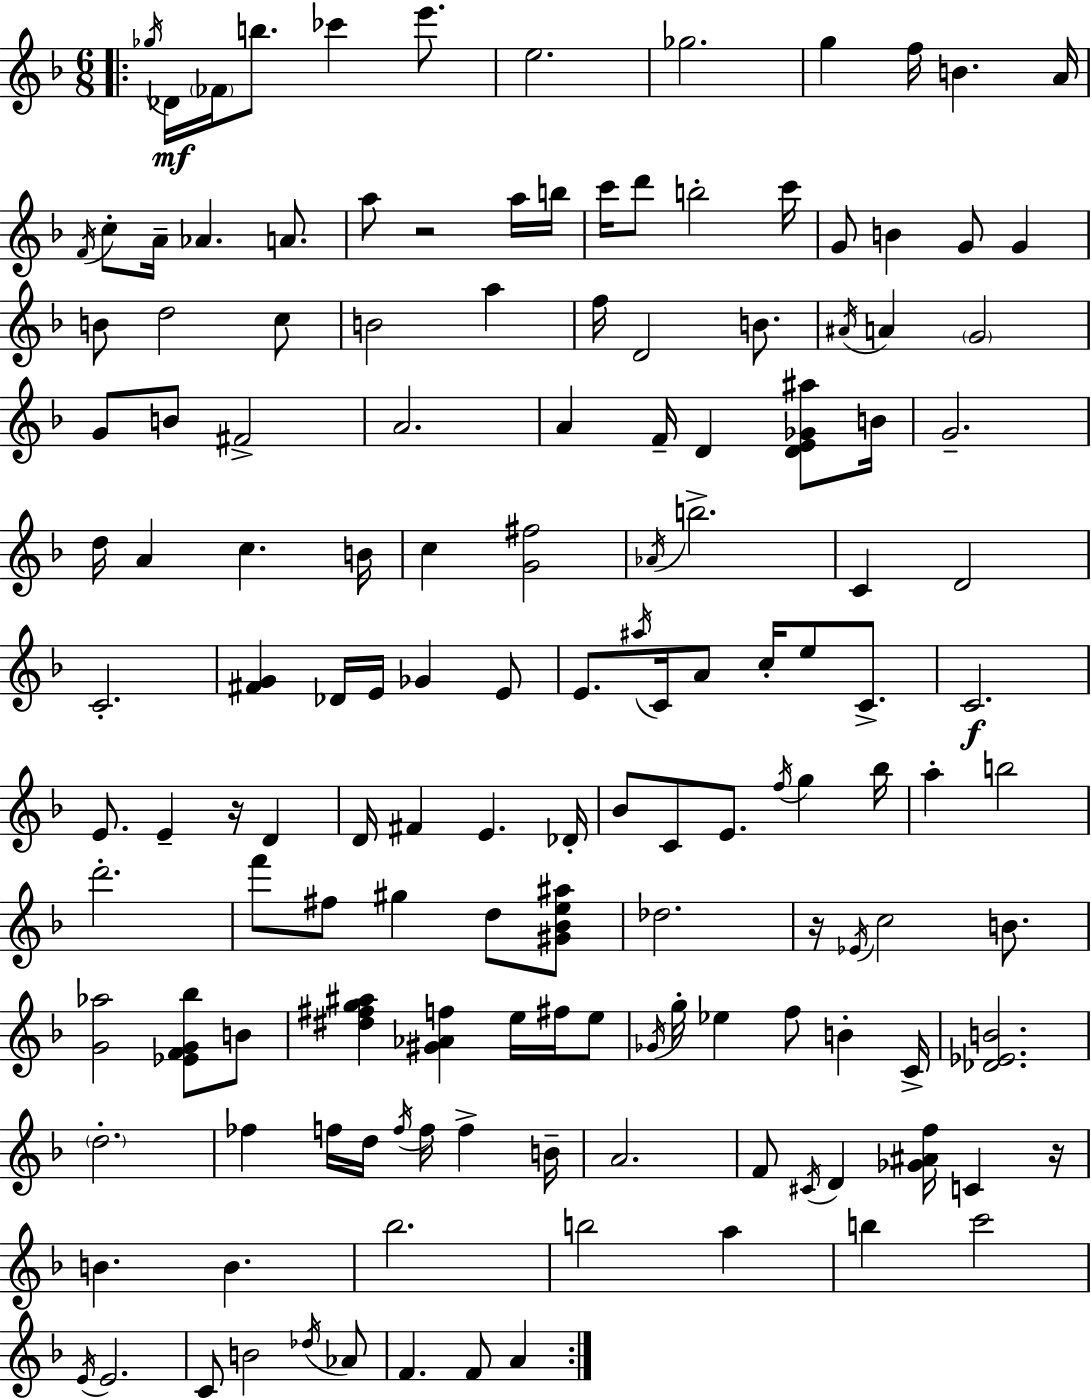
{
  \clef treble
  \numericTimeSignature
  \time 6/8
  \key d \minor
  \repeat volta 2 { \bar ".|:" \acciaccatura { ges''16 }\mf des'16 \parenthesize fes'16 b''8. ces'''4 e'''8. | e''2. | ges''2. | g''4 f''16 b'4. a'16 | \break \acciaccatura { f'16 } c''8-. a'16-- aes'4. a'8. | a''8 r2 a''16 b''16 | c'''16 d'''8 b''2-. c'''16 | g'8 b'4 g'8 g'4 | \break b'8 d''2 c''8 | b'2 a''4 | f''16 d'2 b'8. | \acciaccatura { ais'16 } a'4 \parenthesize g'2 | \break g'8 b'8 fis'2-> | a'2. | a'4 f'16-- d'4 <d' e' ges' ais''>8 b'16 | g'2.-- | \break d''16 a'4 c''4. b'16 | c''4 <g' fis''>2 | \acciaccatura { aes'16 } b''2.-> | c'4 d'2 | \break c'2.-. | <fis' g'>4 des'16 e'16 ges'4 e'8 | e'8. \acciaccatura { ais''16 } c'16 a'8 c''16-. e''8 c'8.-> | c'2.\f | \break e'8. e'4-- r16 d'4 | d'16 fis'4 e'4. des'16-. | bes'8 c'8 e'8. \acciaccatura { f''16 } g''4 bes''16 | a''4-. b''2 | \break d'''2.-. | f'''8 fis''8 gis''4 d''8 <gis' bes' e'' ais''>8 | des''2. | r16 \acciaccatura { ees'16 } c''2 b'8. | \break <g' aes''>2 <ees' f' g' bes''>8 b'8 | <dis'' fis'' g'' ais''>4 <gis' aes' f''>4 e''16 fis''16 e''8 | \acciaccatura { ges'16 } g''16-. ees''4 f''8 b'4-. c'16-> | <des' ees' b'>2. | \break \parenthesize d''2.-. | fes''4 f''16 d''16 \acciaccatura { f''16 } f''16 f''4-> b'16-- | a'2. | f'8 \acciaccatura { cis'16 } d'4 <ges' ais' f''>16 c'4 r16 | \break b'4. b'4. | bes''2. | b''2 a''4 | b''4 c'''2 | \break \acciaccatura { e'16 } e'2. | c'8 b'2 \acciaccatura { des''16 } aes'8 | f'4. f'8 a'4 | }
}